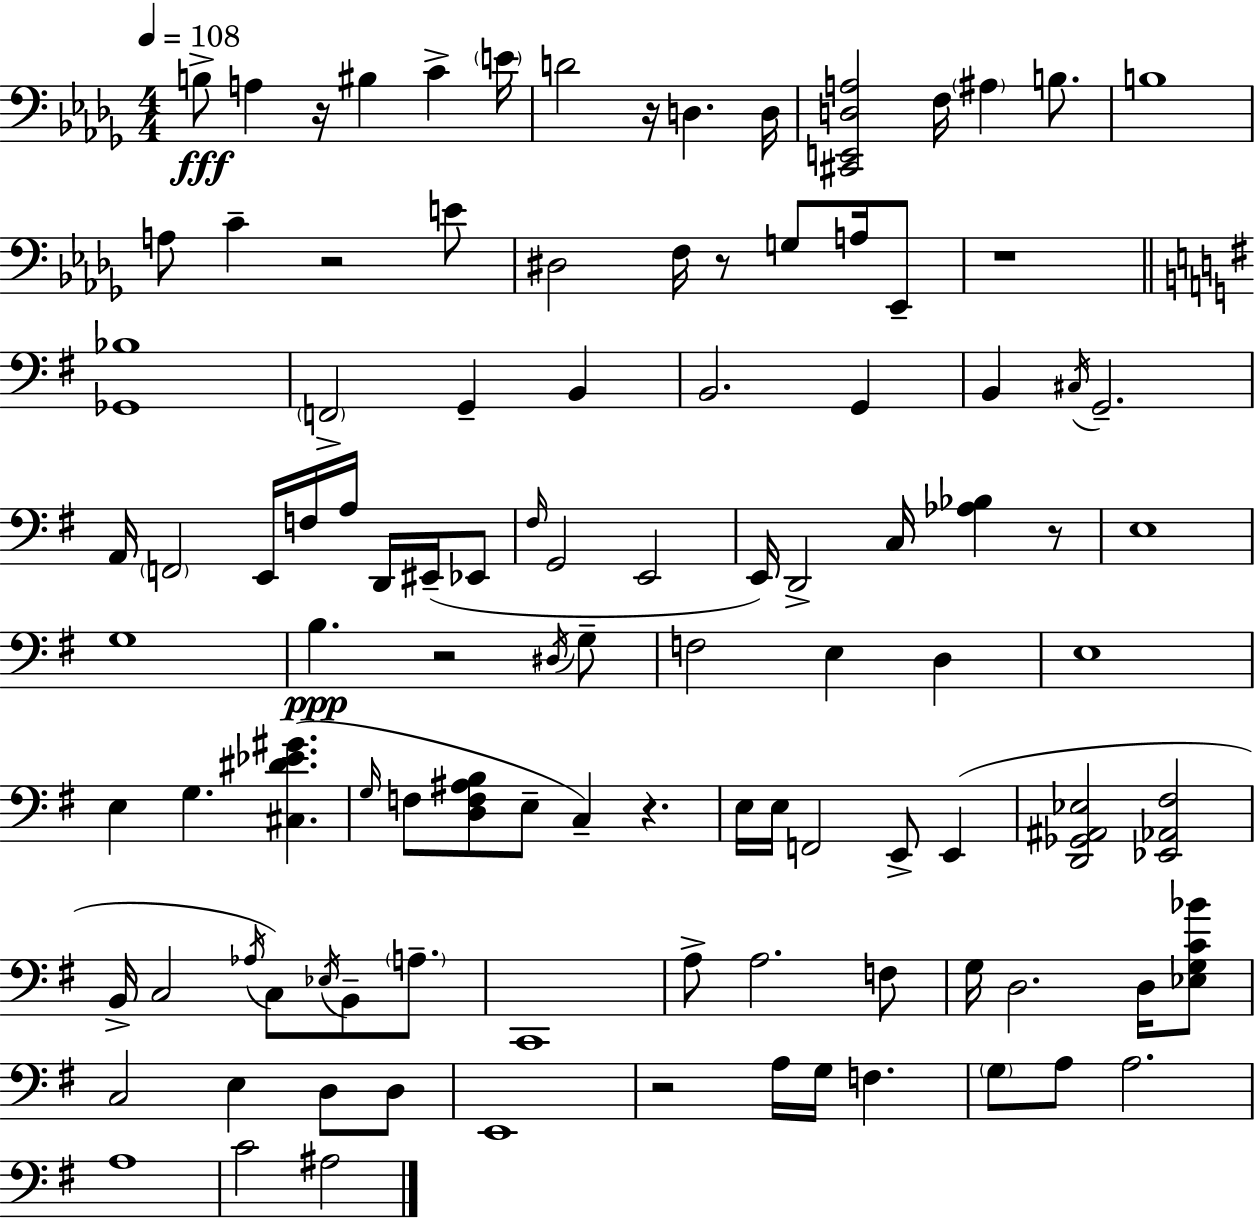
{
  \clef bass
  \numericTimeSignature
  \time 4/4
  \key bes \minor
  \tempo 4 = 108
  b8->\fff a4 r16 bis4 c'4-> \parenthesize e'16 | d'2 r16 d4. d16 | <cis, e, d a>2 f16 \parenthesize ais4 b8. | b1 | \break a8 c'4-- r2 e'8 | dis2 f16 r8 g8 a16 ees,8-- | r1 | \bar "||" \break \key e \minor <ges, bes>1 | \parenthesize f,2-> g,4-- b,4 | b,2. g,4 | b,4 \acciaccatura { cis16 } g,2.-- | \break a,16 \parenthesize f,2 e,16 f16 a16 d,16 eis,16--( ees,8 | \grace { fis16 } g,2 e,2 | e,16) d,2-> c16 <aes bes>4 r8 | e1 | \break g1 | b4.\ppp r2 \acciaccatura { dis16 } g8-- | f2 e4 d4 | e1 | \break e4 g4. <cis dis' ees' gis'>4.( | \grace { g16 } f8 <d f ais b>8 e8-- c4--) r4. | e16 e16 f,2 e,8-> e,4( | <d, ges, ais, ees>2 <ees, aes, fis>2 | \break b,16-> c2 \acciaccatura { aes16 }) c8 \acciaccatura { ees16 } b,8-- \parenthesize a8.-- | c,1 | a8-> a2. f8 | g16 d2. d16 <ees g c' bes'>8 | \break c2 e4 d8 d8 | e,1 | r2 a16 g16 f4. | \parenthesize g8 a8 a2. | \break a1 | c'2 ais2 | \bar "|."
}